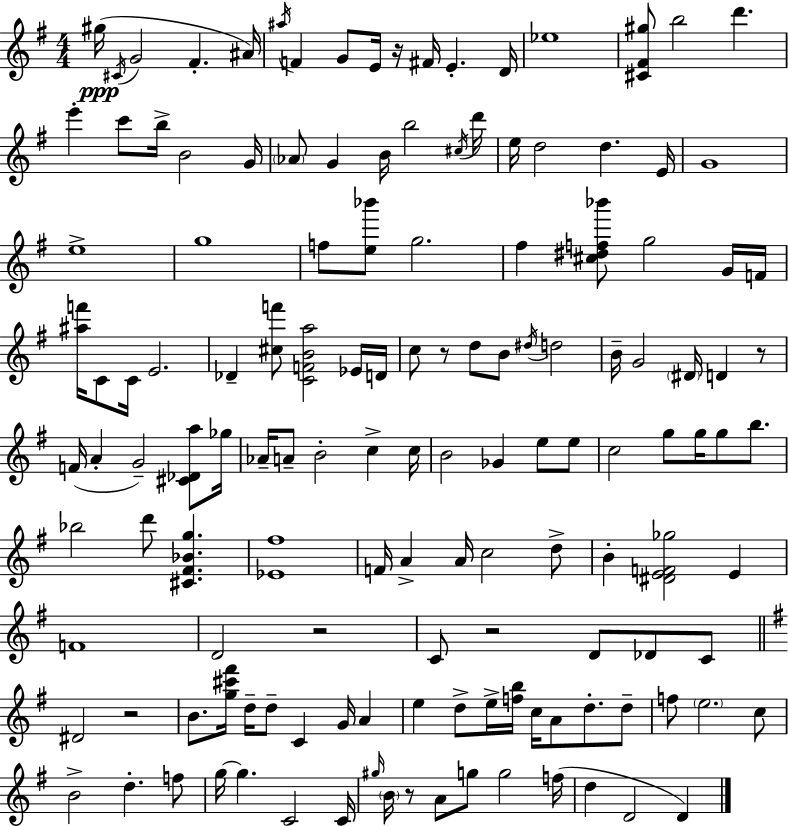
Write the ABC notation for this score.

X:1
T:
M:4/4
L:1/8
K:G
(!ppp!^g/2 {/^C/2} =G4 .F3 ^A/2) | {/^a/2} =F2 G E/2 z/2 ^F/2 .E3 D/2 | _e8 | [^CF^g] b4 d'3 |
.e'2 c' !accent!b/2 B4 G/2 | _A G2 B/2 b4 {/^c/2} d'/2 | e/2 d4 d3 E/2 | G8 |
!accent!e8 | g8 | =f [e_b'] g6 | f2 [^c^d=f_b'] g4 G/2 =F/2 |
[^a=f']/2 C C/2 E6 | !tenuto!_D2 [^c=f'] [=C=FBa]4 _E/2 =D/2 | c z d B {/^d/2} =d4 | !tenuto!B/2 G4 ^D/2 =D2 z |
(=F/2 .A2 !tenuto!G4) [^C_Da] _g/2 | !tenuto!_A/2 !tenuto!=A .B4 !accent!c2 c/2 | B4 _G2 e e | c4 g g/2 g b3/2 |
_b4 d' [^CF_Bg]3 | [_Ef]8 | =F/2 !accent!A2 A/2 c4 !accent!d | .B2 [^DE=F_g]4 E2 |
=F8 | D4 z4 | C z4 D _D C ||
K:Em
^D4 z4 | B3/2 [g^c'f']/2 !tenuto!d/2 !tenuto!d =C2 G/2 A2 | e2 !accent!d !accent!e/2 [=fb]/2 c/2 A .d3/2 !tenuto!d | =f e6 c |
!accent!B4 .d3 =f | g/2- g3 C4 C/2 | {^g/2} B/2 z A =g =g4 (=f/2 | d2 D4 D2) |]